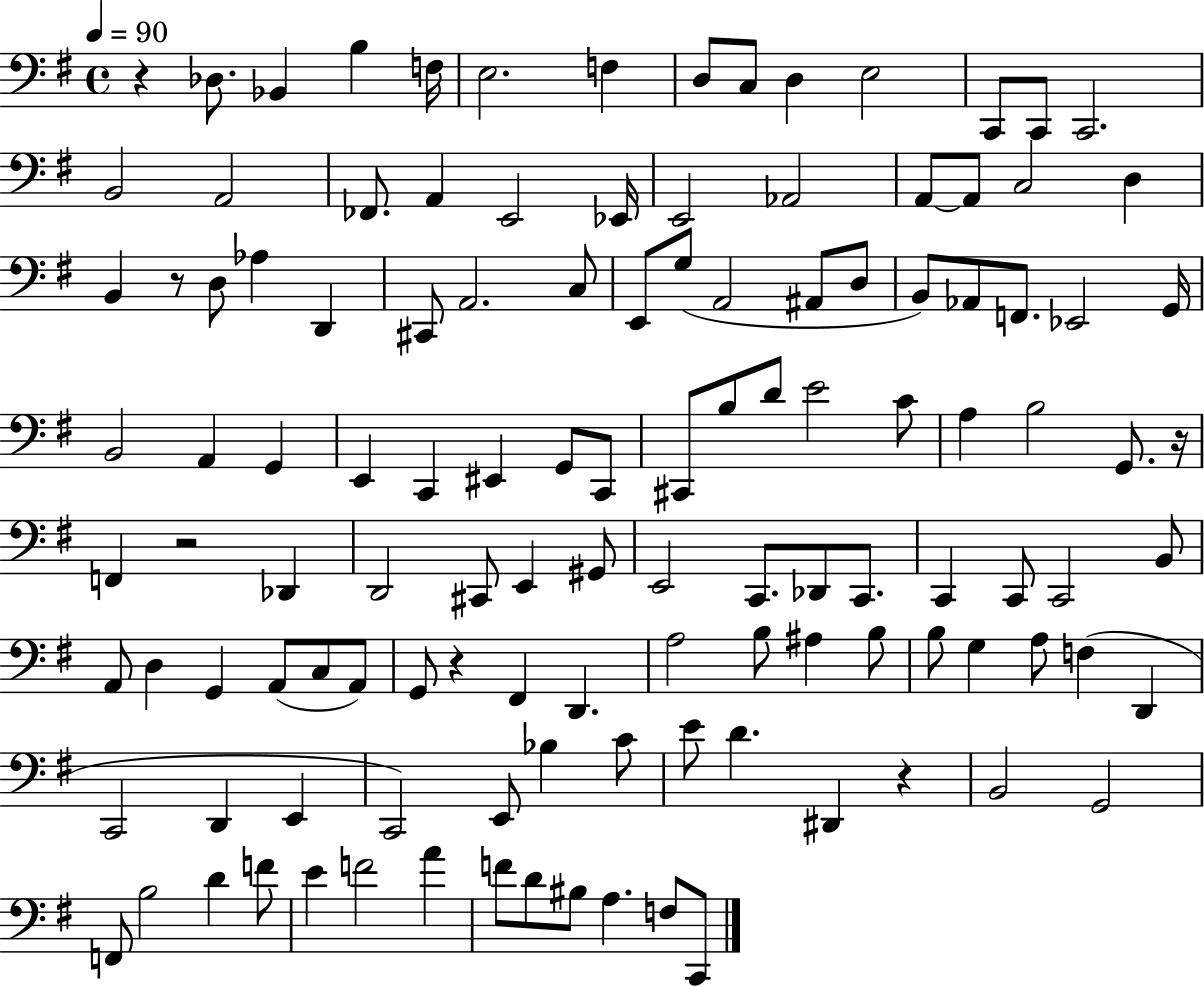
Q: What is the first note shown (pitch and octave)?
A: Db3